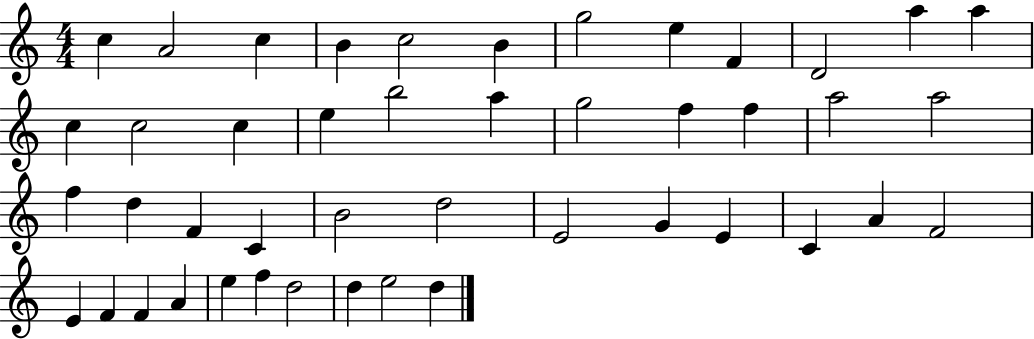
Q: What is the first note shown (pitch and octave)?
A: C5